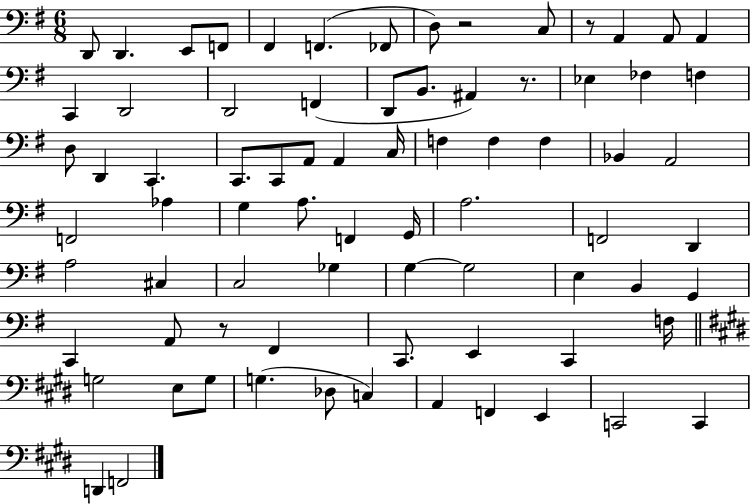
X:1
T:
M:6/8
L:1/8
K:G clef=bass
D,, D,,3 E,, =F,, | F,,2 (=F,,3 _F,, | D,) z4 C, | z A,,2 A,, A,,2 |
C,,2 D,,4 | D,,4 (=F,,2 | D,, B,,3/2 ^A,,2) z3/2 | _E,2 _F,2 =F,2 |
D, D,,2 C,,3 | C,,3/2 C,, A,, A,,2 C,/2 | =F,2 =F,2 =F,2 | _B,,2 A,,4 |
=F,,4 _A,2 | G,2 A,3/2 =F,,2 G,,/2 | A,6 | =F,,4 D,,2 |
A,4 ^C,2 | C,4 _G,2 | G,2- G,4 | E,2 B,,2 G,,2 |
C,,2 A,, z F,,2 | C,,3/2 E,,2 C,,2 =F,/2 ||
K:E clef=bass
=G,4 E, =G, | (=G,3 _D, =C,2) | A,,2 =F,,2 E,,2 | =C,,4 =C,,2 |
=D,,2 =F,,4 |]